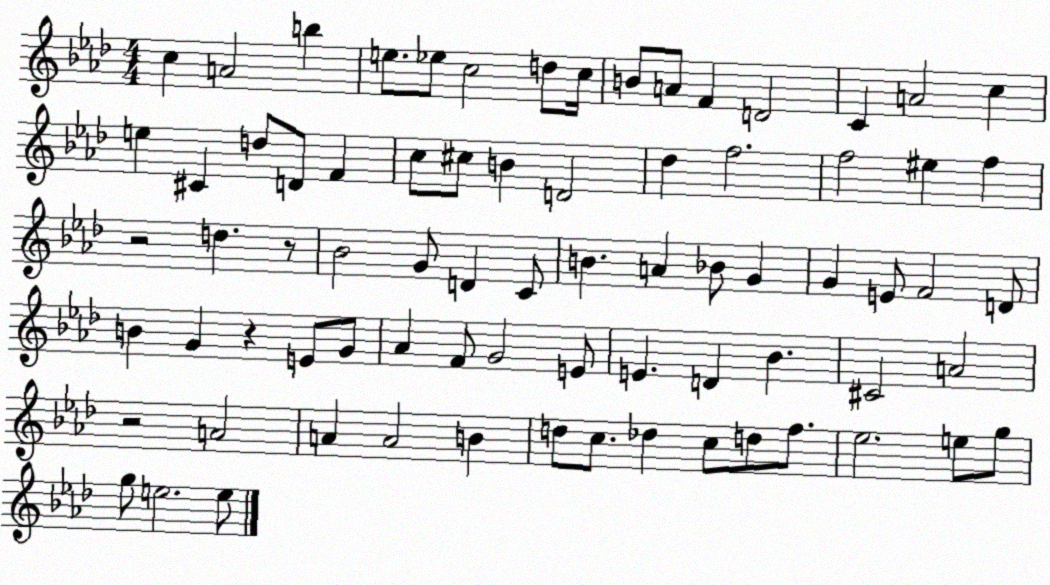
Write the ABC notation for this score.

X:1
T:
M:4/4
L:1/8
K:Ab
c2 =A4 =b2 | =e3/2 _e c4 =d c/2 | =B =A F2 =D4 | C2 =A4 c2 |
=e2 ^C2 =d =D F2 | c ^c =B2 =D4 | d2 f6 | f4 ^e2 f2 |
z4 =d3 z | B4 G =D2 C | =B3 =A2 _B G2 | G2 =E F4 =D |
=B2 G2 z2 =E G | A2 F G4 =E | =E3 =D2 B3 | ^C4 =A4 |
z4 =A4 | =A2 =A4 =B2 | =d c3/2 _d2 c =d f3/2 | e6 =e g |
g =e6 =e |]